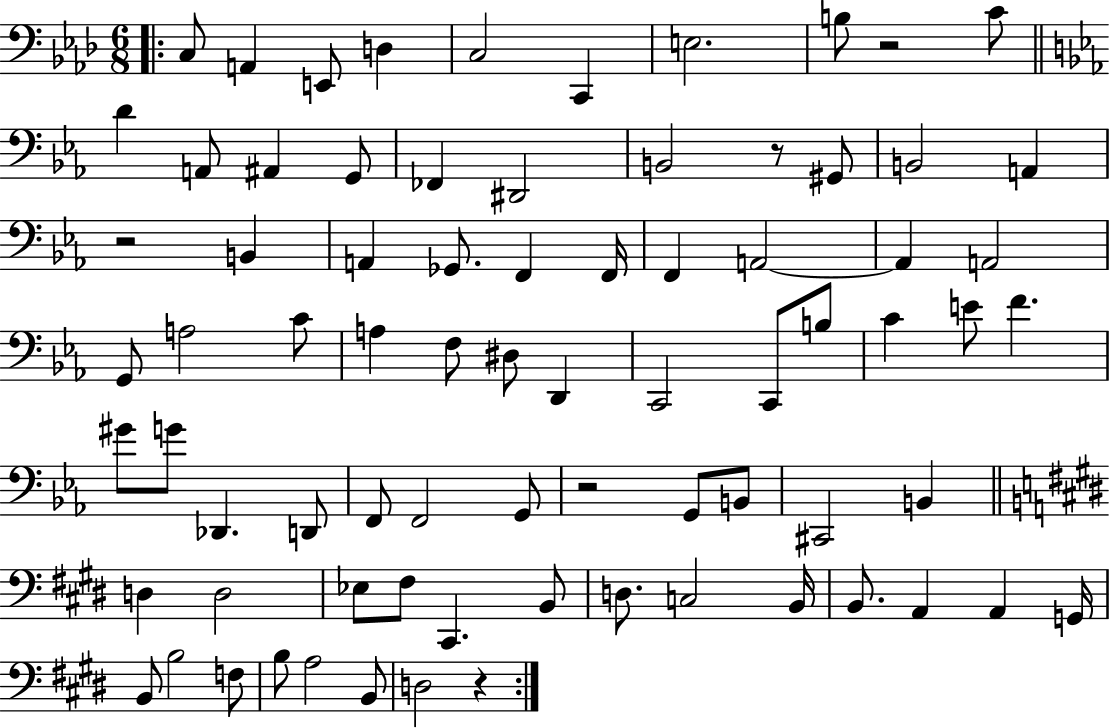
C3/e A2/q E2/e D3/q C3/h C2/q E3/h. B3/e R/h C4/e D4/q A2/e A#2/q G2/e Fb2/q D#2/h B2/h R/e G#2/e B2/h A2/q R/h B2/q A2/q Gb2/e. F2/q F2/s F2/q A2/h A2/q A2/h G2/e A3/h C4/e A3/q F3/e D#3/e D2/q C2/h C2/e B3/e C4/q E4/e F4/q. G#4/e G4/e Db2/q. D2/e F2/e F2/h G2/e R/h G2/e B2/e C#2/h B2/q D3/q D3/h Eb3/e F#3/e C#2/q. B2/e D3/e. C3/h B2/s B2/e. A2/q A2/q G2/s B2/e B3/h F3/e B3/e A3/h B2/e D3/h R/q